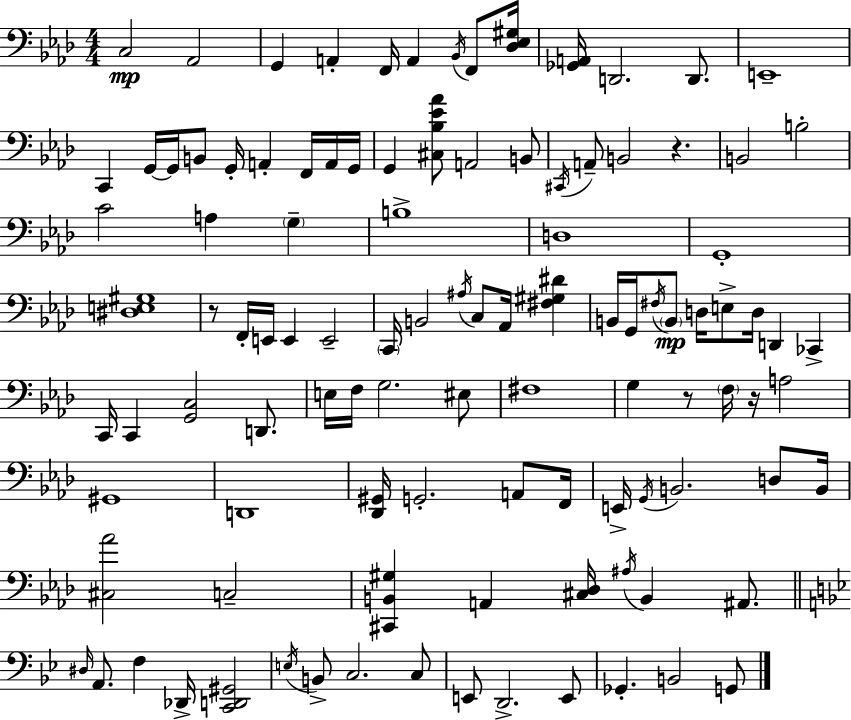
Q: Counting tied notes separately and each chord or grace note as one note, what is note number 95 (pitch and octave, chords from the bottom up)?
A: B2